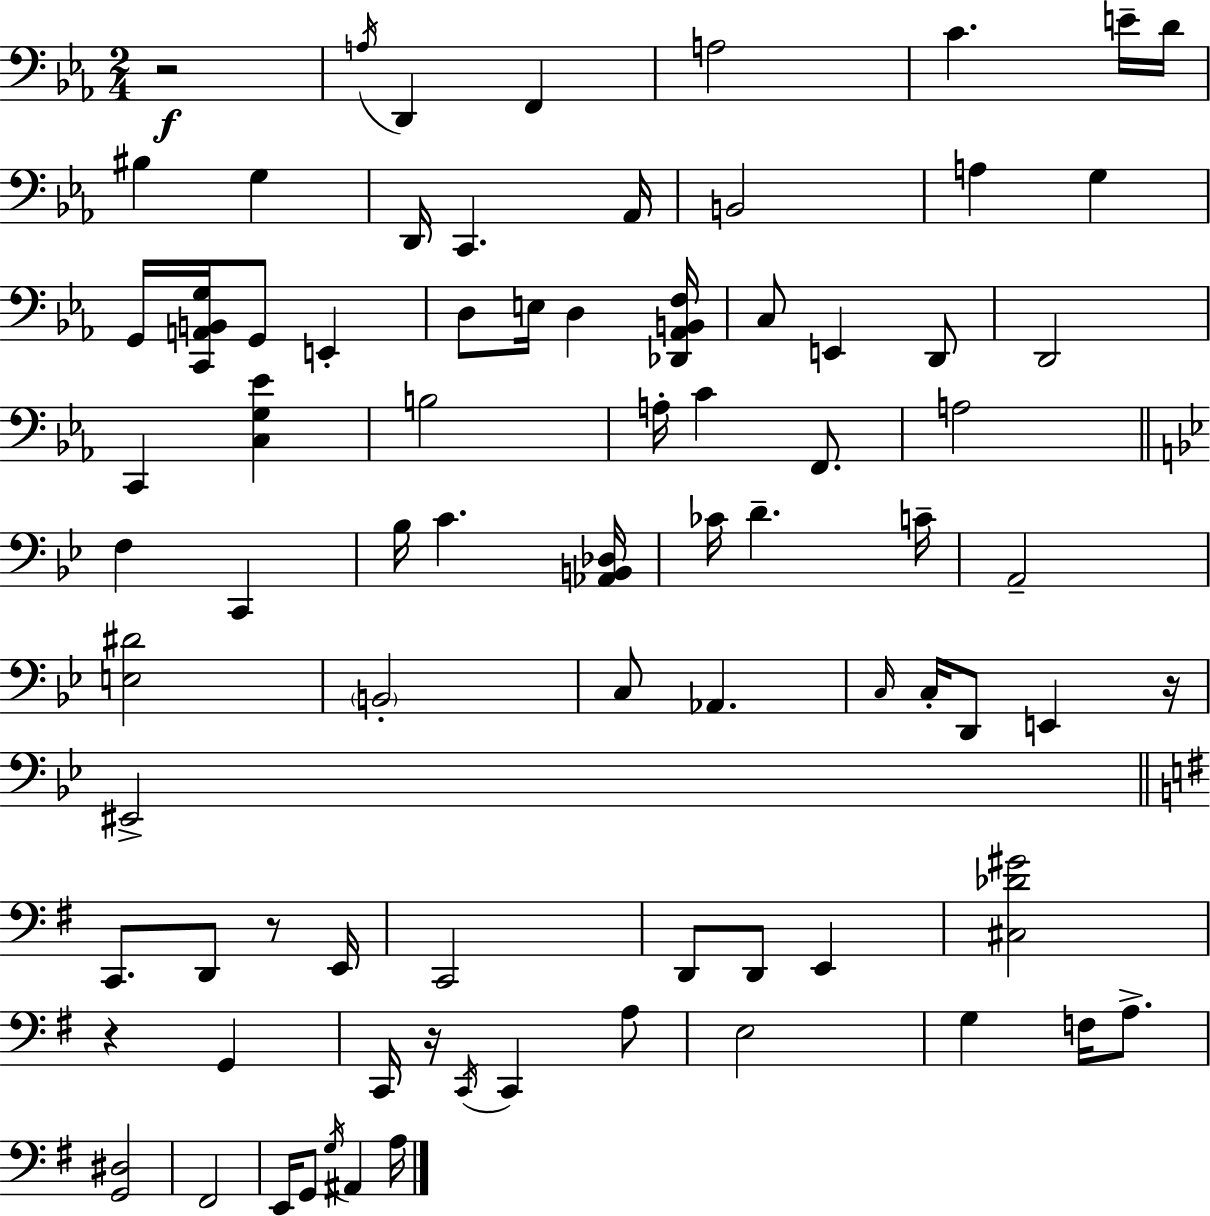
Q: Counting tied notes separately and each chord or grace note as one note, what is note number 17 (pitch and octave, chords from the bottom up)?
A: [C2,A2,B2,G3]